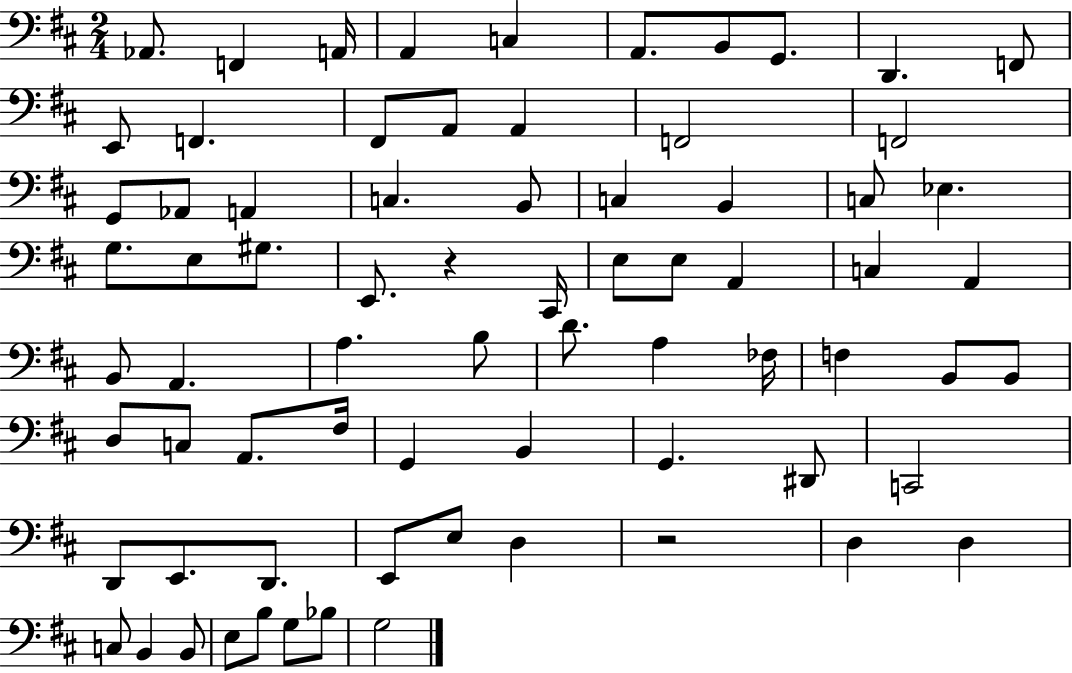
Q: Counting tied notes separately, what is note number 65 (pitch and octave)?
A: B2